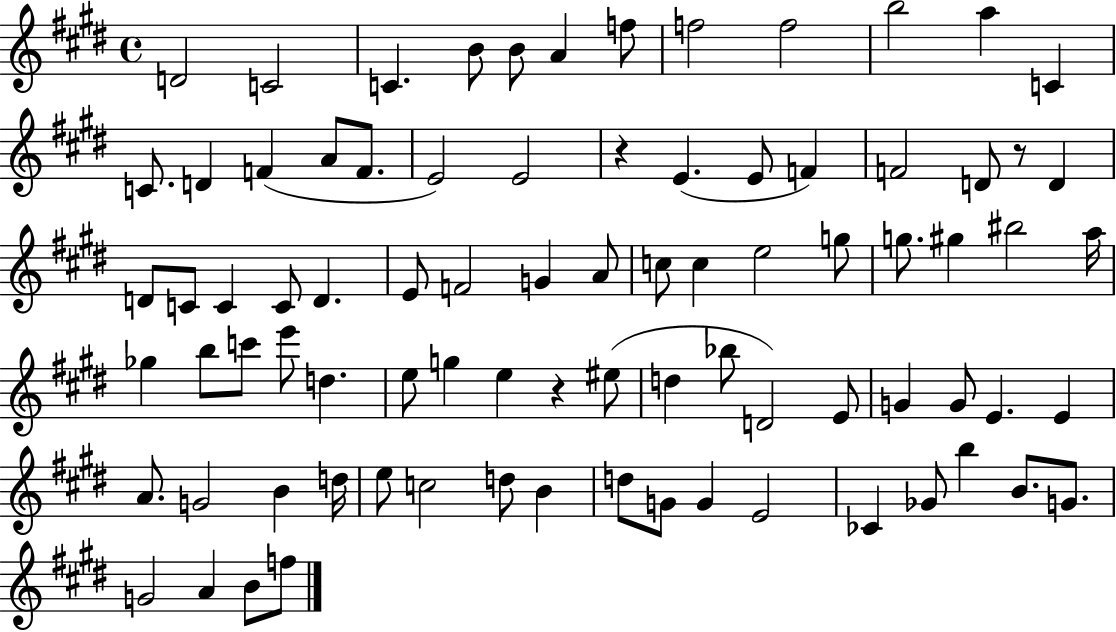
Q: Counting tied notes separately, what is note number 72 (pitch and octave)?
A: Cb4